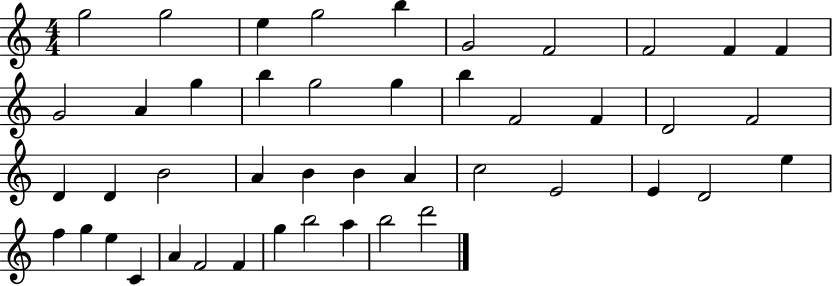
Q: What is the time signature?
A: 4/4